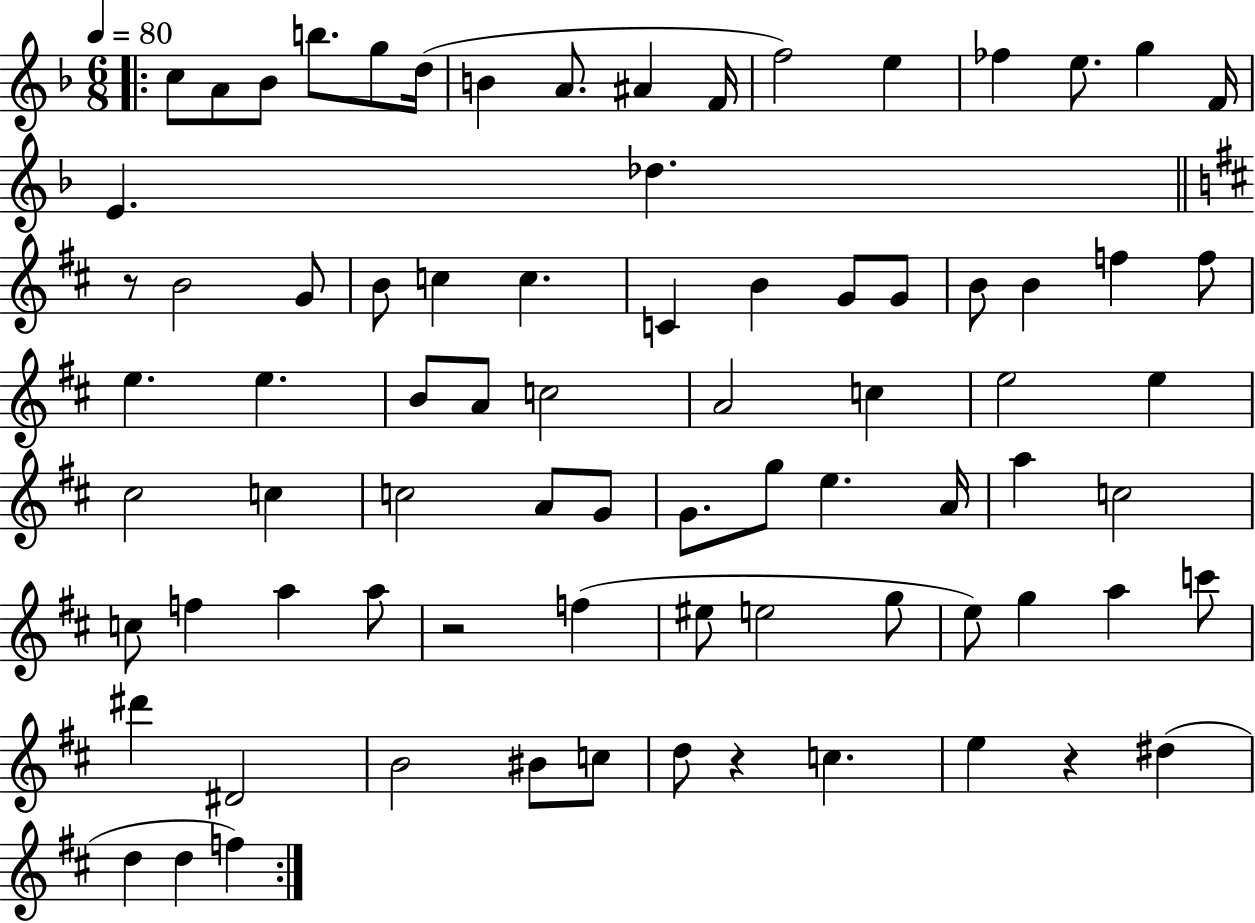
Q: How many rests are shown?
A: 4